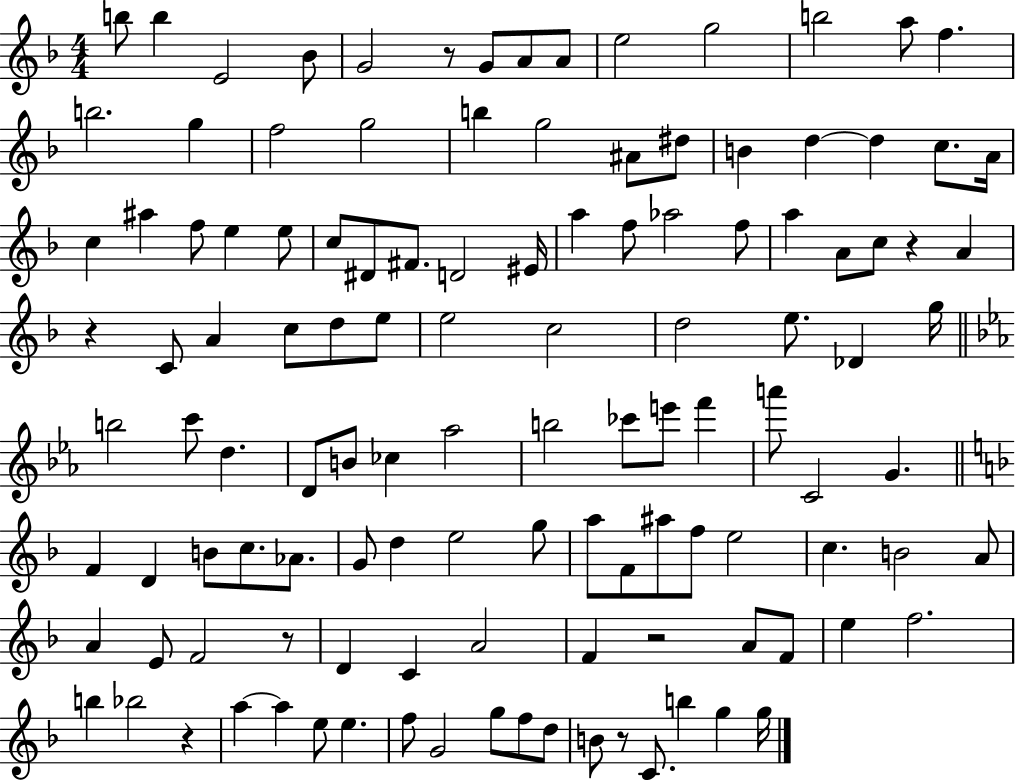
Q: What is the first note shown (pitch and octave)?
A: B5